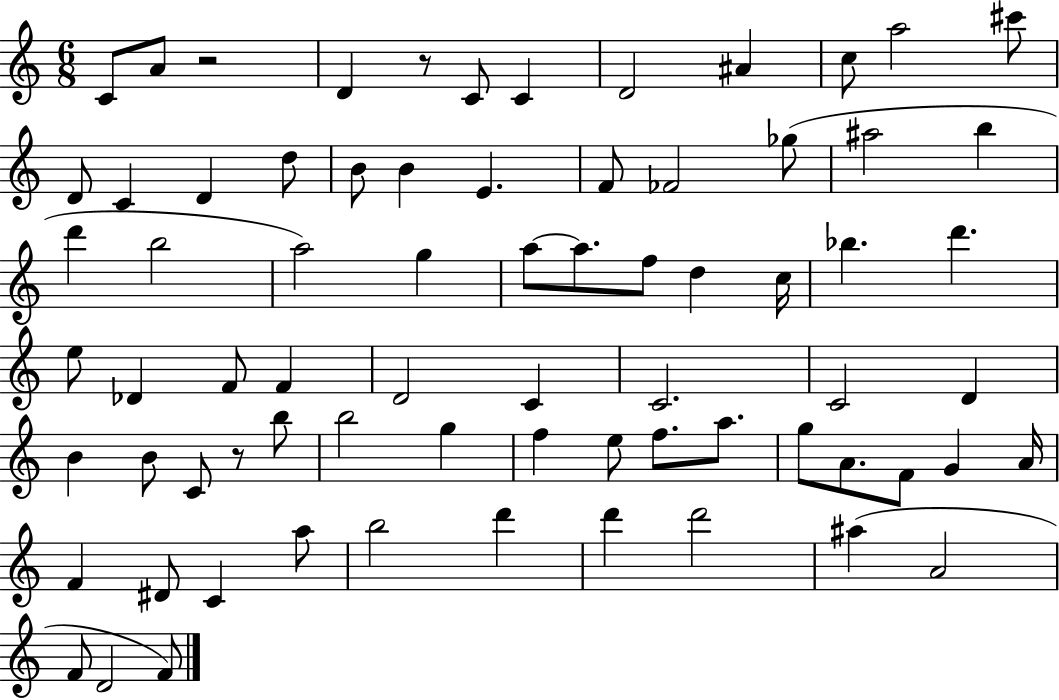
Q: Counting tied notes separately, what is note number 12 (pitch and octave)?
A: C4